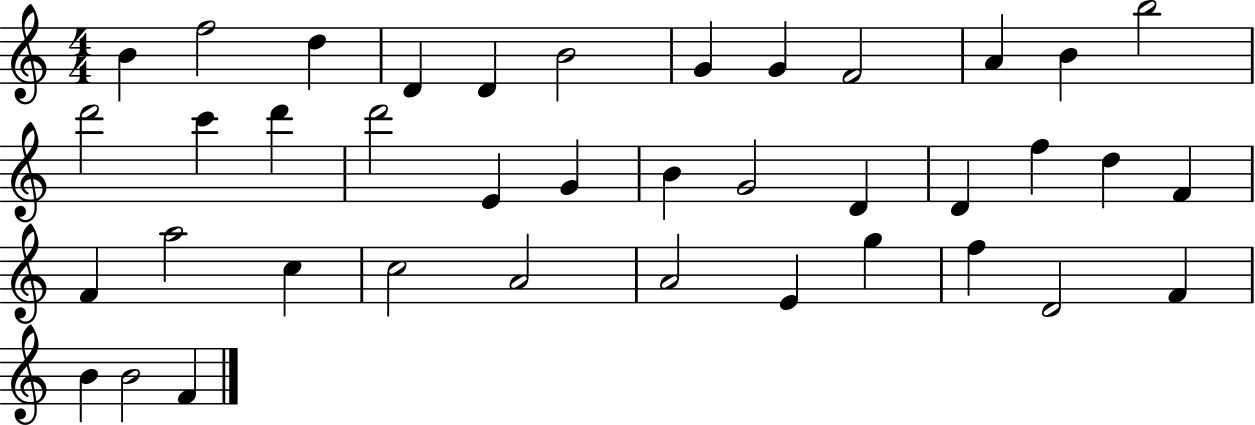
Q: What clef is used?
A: treble